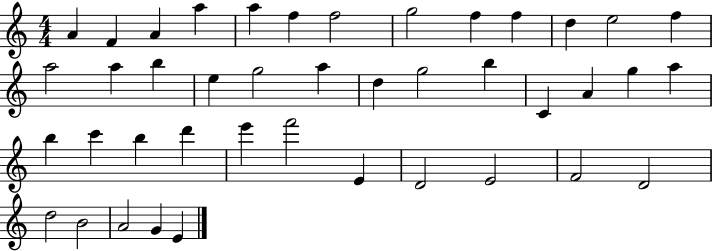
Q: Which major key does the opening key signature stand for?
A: C major